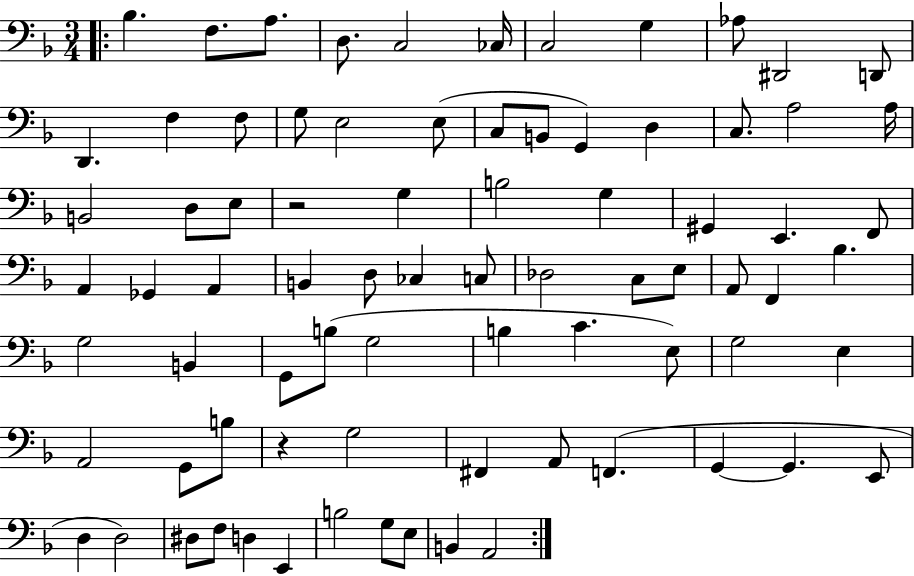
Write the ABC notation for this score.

X:1
T:
M:3/4
L:1/8
K:F clef=bass
|: B,3 F,3/2 A,3/2 | D,3/2 C,4 _C,/2 | C,4 G,2 | _A, ^D,,4 =D,, |
D,,3 F,2 F, | G, E,4 (E, | C, =B,, G,,2) D,2 | C,3/2 A,4 A,/2 |
=B,,4 D, E, | z4 G,2 | =B,4 G,2 | ^G,,2 E,,3 F,, |
A,,2 _G,,2 A,,2 | =B,,2 D, _C,2 =C, | _D,4 C, E, | A,, F,,2 B,3 |
G,4 =B,,2 | G,, (=B, G,4 | =B,2 C3 E,) | G,4 E,2 |
A,,4 G,, =B, | z2 G,4 | ^F,,2 A,, (=F,,3 | G,,2- G,,3 E,, |
D,2 D,4) | ^D, F, =D,2 E,,2 | =B,4 G, E, | =B,,2 A,,4 :|